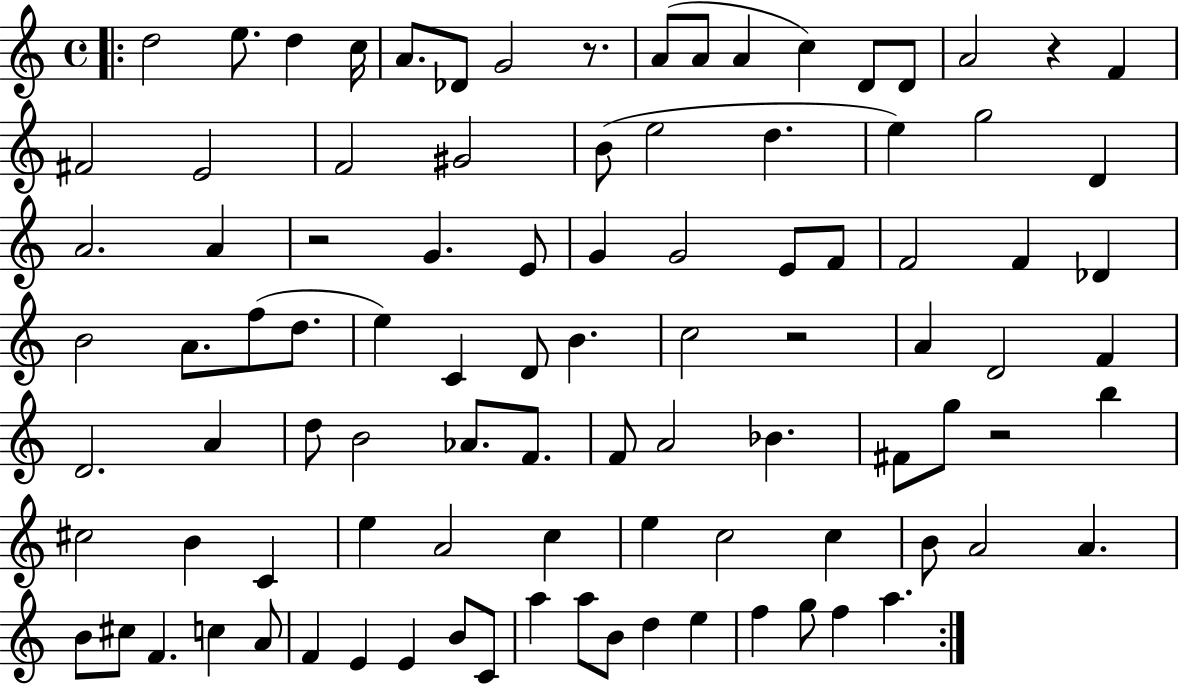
X:1
T:
M:C
L:1/8
K:C
|: d4 e3/2 d2 c/2 | A3/2 _D G4 z3/2 | (A A A2 c2) D D | A4 z2 F2 |
^F4 E4 | F4 ^G4 | (B e4 d3 | e2) g4 D2 |
A6 A2 | z4 G3 E | G2 G4 E F | F4 F2 _D2 |
B4 A3/2 (f d3/2 | e2) C2 D B3 | c4 z4 | A2 D4 F2 |
D6 A2 | d B4 _A3/2 F3/2 | F A4 _B3 | ^F g z4 b2 |
^c4 B2 =C2 | e2 A4 c2 | e2 c4 c2 | B A4 A3 |
B ^c F3 =c2 A | F2 E2 E2 B C | a2 a B d2 e2 | f2 g f2 a3 :|